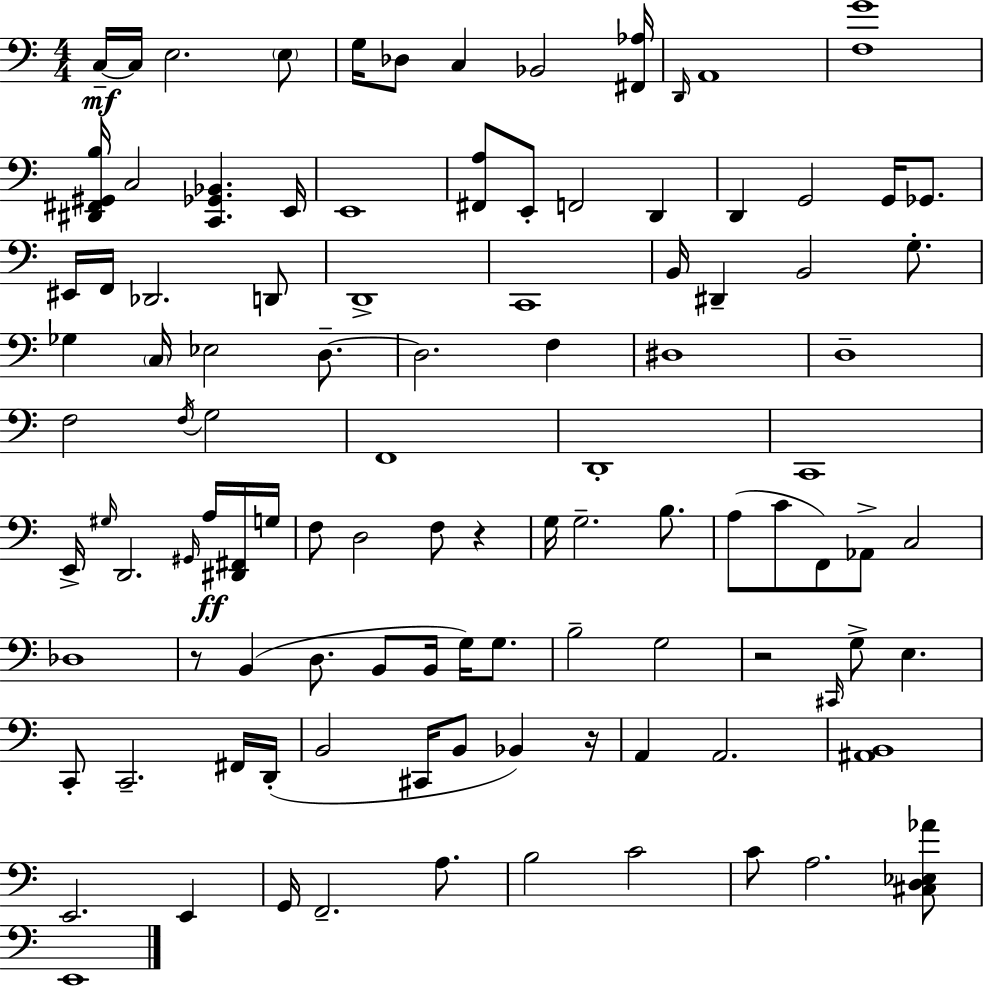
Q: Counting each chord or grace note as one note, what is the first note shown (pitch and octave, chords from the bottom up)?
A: C3